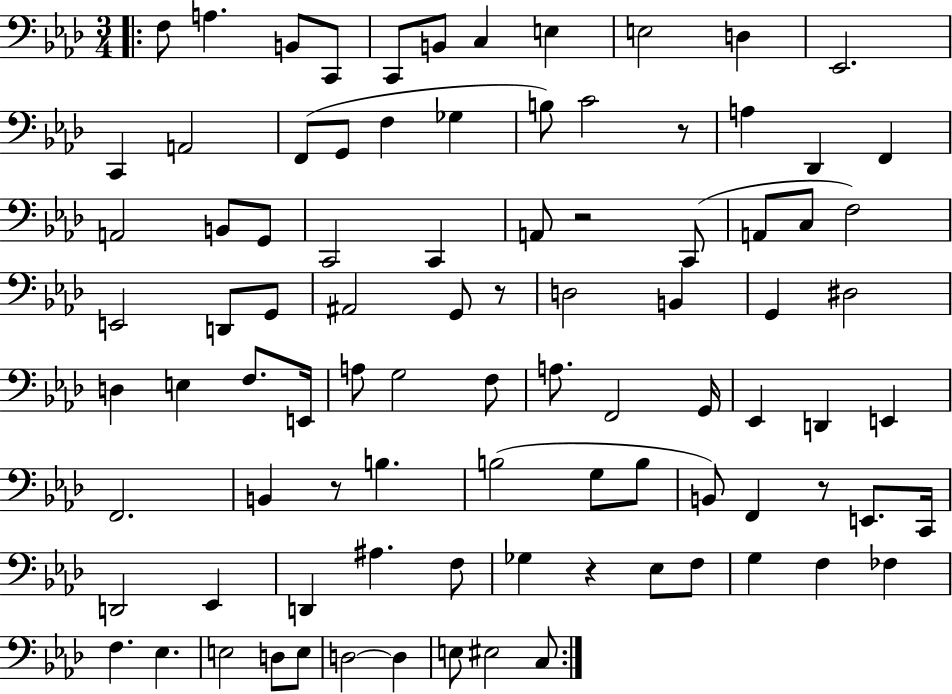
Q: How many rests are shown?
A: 6